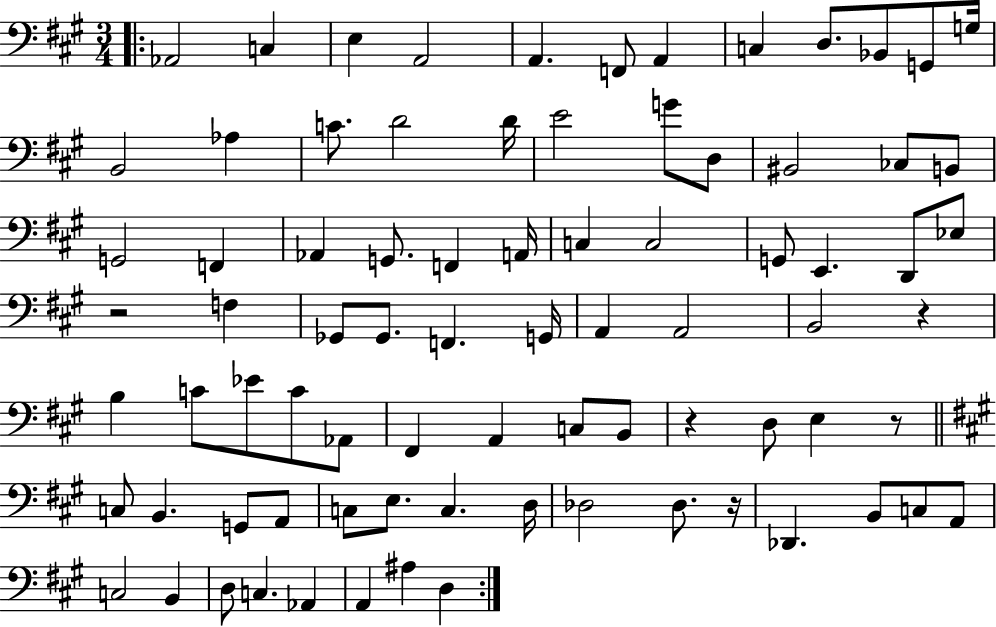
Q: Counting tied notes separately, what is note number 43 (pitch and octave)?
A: B2